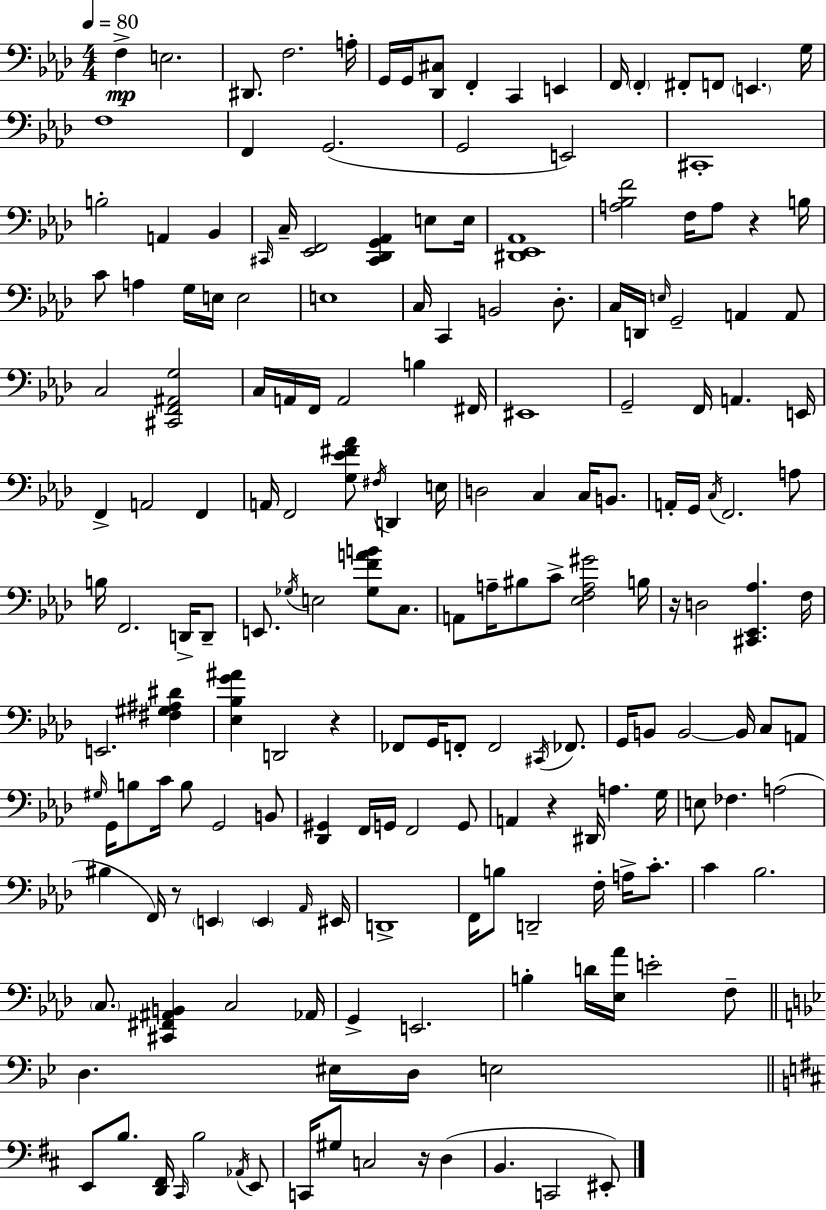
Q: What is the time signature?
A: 4/4